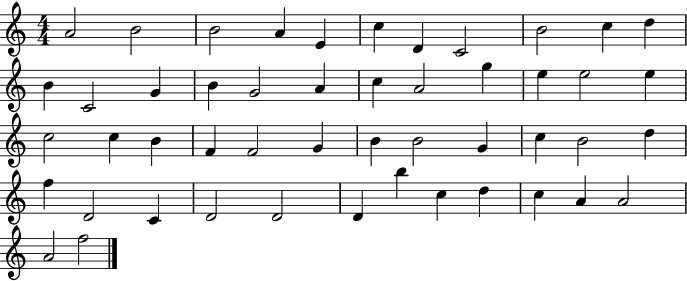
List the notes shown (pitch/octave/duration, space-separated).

A4/h B4/h B4/h A4/q E4/q C5/q D4/q C4/h B4/h C5/q D5/q B4/q C4/h G4/q B4/q G4/h A4/q C5/q A4/h G5/q E5/q E5/h E5/q C5/h C5/q B4/q F4/q F4/h G4/q B4/q B4/h G4/q C5/q B4/h D5/q F5/q D4/h C4/q D4/h D4/h D4/q B5/q C5/q D5/q C5/q A4/q A4/h A4/h F5/h